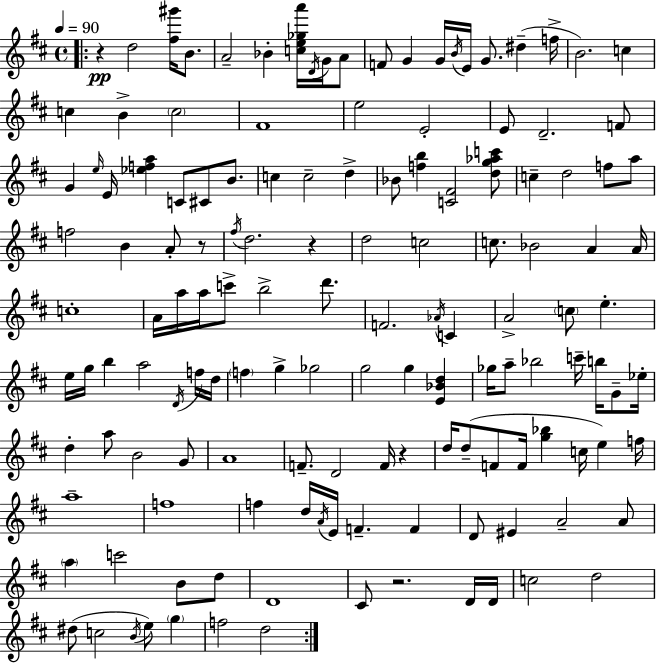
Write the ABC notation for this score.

X:1
T:
M:C
L:1/8
Q:1/4=90
K:D
|: !pp!z2 d4 [f^g']/2 B3/2 | !tenuto!A4 ._B2 [=ce_ga']/2 {/D/2} =G/2 A | =F G2 G/2 {/B/2} E/2 G3/2 (!tenuto!^d2 !accent!=f/2 | B6) =c2 |
=c2 !accent!B2 =c4 | F8 | e4 .E4 | E !tenuto!D6 =F |
G2 {e/2} E/2 [_e=fa]2 =C ^C B3/2 | =c2 !tenuto!=c4 !accent!d2 | _B [=f=b]2 [=C^F]4 [dg_a=c'] | !tenuto!=c2 d4 =f a |
=f4 B2 .A z | {/f/2} d6 z2 | d4 =c4 | =c3/2 _B4 A2 A/2 |
.=c8 | A/2 a/2 a/2 !accent!=c' !accent!b4 d'3/2 | =F6 {/_A/2} =C2 | !accent!A4 =c .e3 |
e/2 g/2 b2 a4 {/D/2} =f/2 d/2 | =f2 !accent!g2 _g4 | g4 g2 [E_Bd]2 | _g/2 !tenuto!a _b4 !tenuto!=c'/2 =b/2 !tenuto!=G ._e/2 |
.d2 a B4 G | A8 | !tenuto!=F3/2 D4 =F/2 z2 | d/2 (!tenuto!d =F =F/2 [g_b]2 =c/2 e2) =f/2 |
!tenuto!a8 | =f8 | =f2 d/2 {/A/2} E/2 !tenuto!=F3 =F2 | D ^E2 !tenuto!A4 A |
a2 =c'4 B d | D8 | C z6 D/2 D/2 | =c4 d4 |
(^d =c4 {/B/2} e) g2 | =f4 d4 :|